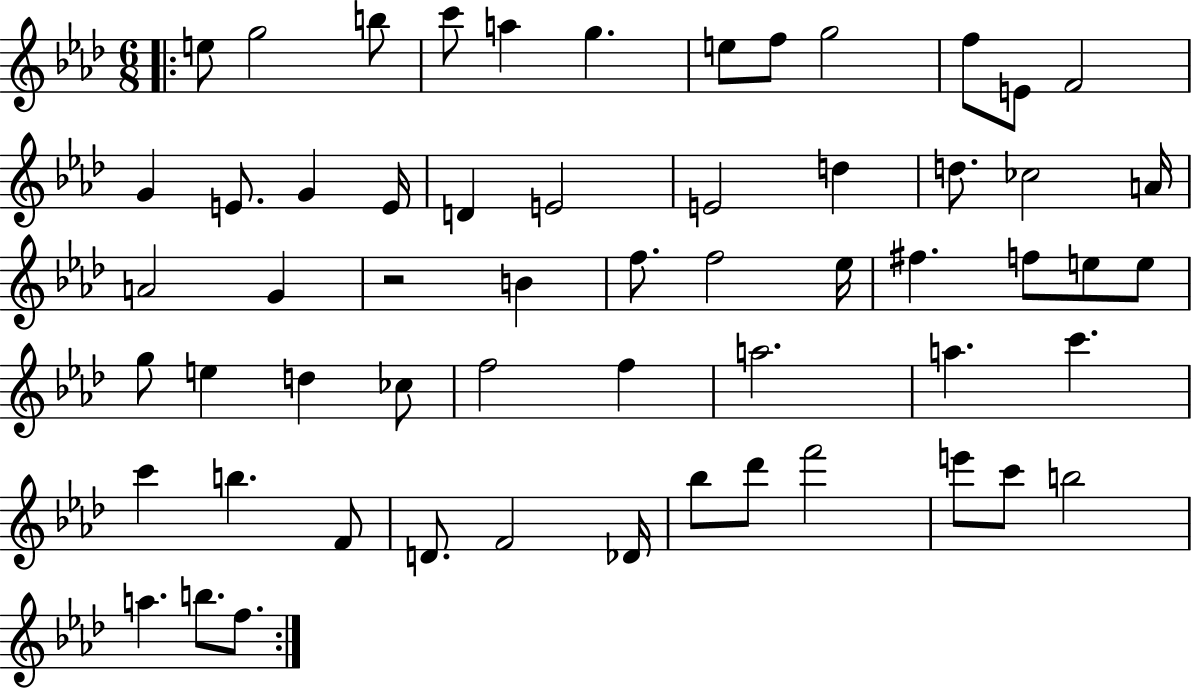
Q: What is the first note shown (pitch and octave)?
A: E5